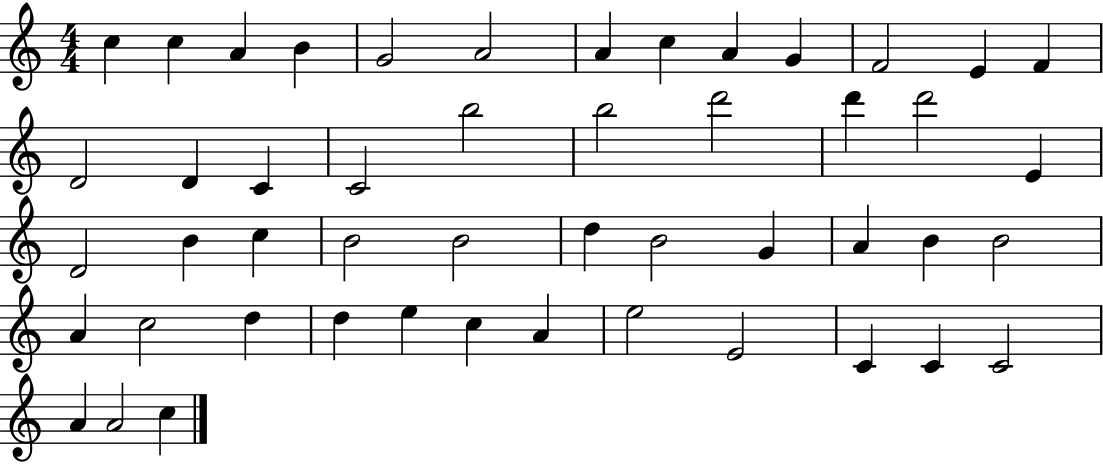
X:1
T:
M:4/4
L:1/8
K:C
c2 c2 A2 B2 | G4 A4 | A2 c2 A2 G2 | F4 E2 F2 |
D4 D2 C2 | C4 b4 | b4 d'4 | d'2 d'4 E2 |
D4 B2 c2 | B4 B4 | d2 B4 G2 | A2 B2 B4 |
A2 c4 d2 | d2 e2 c2 A2 | e4 E4 | C2 C2 C4 |
A2 A4 c2 |]